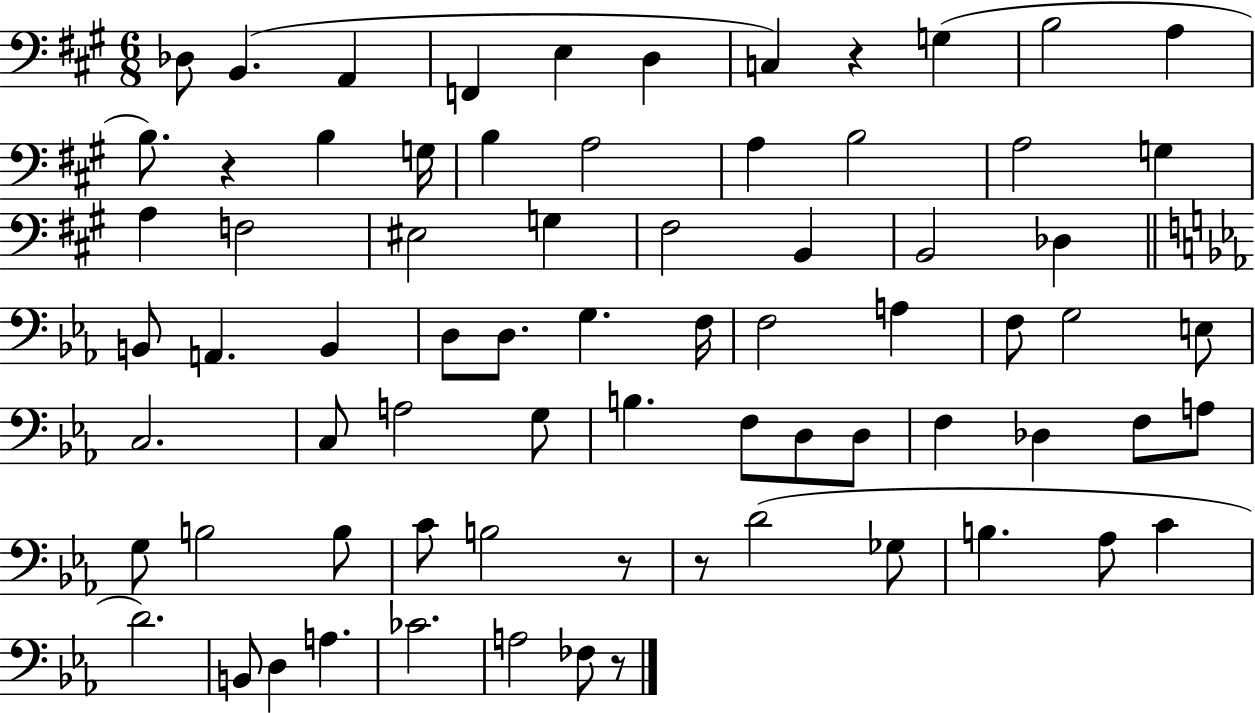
Db3/e B2/q. A2/q F2/q E3/q D3/q C3/q R/q G3/q B3/h A3/q B3/e. R/q B3/q G3/s B3/q A3/h A3/q B3/h A3/h G3/q A3/q F3/h E#3/h G3/q F#3/h B2/q B2/h Db3/q B2/e A2/q. B2/q D3/e D3/e. G3/q. F3/s F3/h A3/q F3/e G3/h E3/e C3/h. C3/e A3/h G3/e B3/q. F3/e D3/e D3/e F3/q Db3/q F3/e A3/e G3/e B3/h B3/e C4/e B3/h R/e R/e D4/h Gb3/e B3/q. Ab3/e C4/q D4/h. B2/e D3/q A3/q. Cb4/h. A3/h Fb3/e R/e